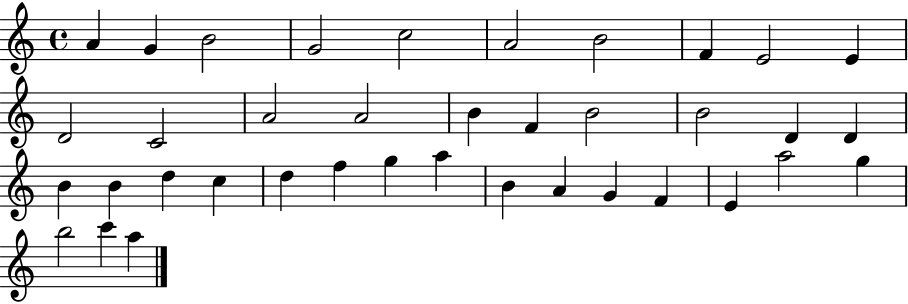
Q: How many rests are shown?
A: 0